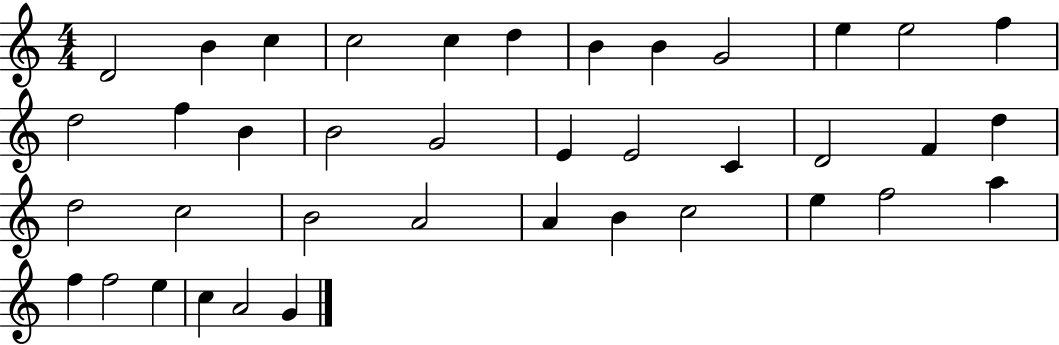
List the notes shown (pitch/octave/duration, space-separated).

D4/h B4/q C5/q C5/h C5/q D5/q B4/q B4/q G4/h E5/q E5/h F5/q D5/h F5/q B4/q B4/h G4/h E4/q E4/h C4/q D4/h F4/q D5/q D5/h C5/h B4/h A4/h A4/q B4/q C5/h E5/q F5/h A5/q F5/q F5/h E5/q C5/q A4/h G4/q